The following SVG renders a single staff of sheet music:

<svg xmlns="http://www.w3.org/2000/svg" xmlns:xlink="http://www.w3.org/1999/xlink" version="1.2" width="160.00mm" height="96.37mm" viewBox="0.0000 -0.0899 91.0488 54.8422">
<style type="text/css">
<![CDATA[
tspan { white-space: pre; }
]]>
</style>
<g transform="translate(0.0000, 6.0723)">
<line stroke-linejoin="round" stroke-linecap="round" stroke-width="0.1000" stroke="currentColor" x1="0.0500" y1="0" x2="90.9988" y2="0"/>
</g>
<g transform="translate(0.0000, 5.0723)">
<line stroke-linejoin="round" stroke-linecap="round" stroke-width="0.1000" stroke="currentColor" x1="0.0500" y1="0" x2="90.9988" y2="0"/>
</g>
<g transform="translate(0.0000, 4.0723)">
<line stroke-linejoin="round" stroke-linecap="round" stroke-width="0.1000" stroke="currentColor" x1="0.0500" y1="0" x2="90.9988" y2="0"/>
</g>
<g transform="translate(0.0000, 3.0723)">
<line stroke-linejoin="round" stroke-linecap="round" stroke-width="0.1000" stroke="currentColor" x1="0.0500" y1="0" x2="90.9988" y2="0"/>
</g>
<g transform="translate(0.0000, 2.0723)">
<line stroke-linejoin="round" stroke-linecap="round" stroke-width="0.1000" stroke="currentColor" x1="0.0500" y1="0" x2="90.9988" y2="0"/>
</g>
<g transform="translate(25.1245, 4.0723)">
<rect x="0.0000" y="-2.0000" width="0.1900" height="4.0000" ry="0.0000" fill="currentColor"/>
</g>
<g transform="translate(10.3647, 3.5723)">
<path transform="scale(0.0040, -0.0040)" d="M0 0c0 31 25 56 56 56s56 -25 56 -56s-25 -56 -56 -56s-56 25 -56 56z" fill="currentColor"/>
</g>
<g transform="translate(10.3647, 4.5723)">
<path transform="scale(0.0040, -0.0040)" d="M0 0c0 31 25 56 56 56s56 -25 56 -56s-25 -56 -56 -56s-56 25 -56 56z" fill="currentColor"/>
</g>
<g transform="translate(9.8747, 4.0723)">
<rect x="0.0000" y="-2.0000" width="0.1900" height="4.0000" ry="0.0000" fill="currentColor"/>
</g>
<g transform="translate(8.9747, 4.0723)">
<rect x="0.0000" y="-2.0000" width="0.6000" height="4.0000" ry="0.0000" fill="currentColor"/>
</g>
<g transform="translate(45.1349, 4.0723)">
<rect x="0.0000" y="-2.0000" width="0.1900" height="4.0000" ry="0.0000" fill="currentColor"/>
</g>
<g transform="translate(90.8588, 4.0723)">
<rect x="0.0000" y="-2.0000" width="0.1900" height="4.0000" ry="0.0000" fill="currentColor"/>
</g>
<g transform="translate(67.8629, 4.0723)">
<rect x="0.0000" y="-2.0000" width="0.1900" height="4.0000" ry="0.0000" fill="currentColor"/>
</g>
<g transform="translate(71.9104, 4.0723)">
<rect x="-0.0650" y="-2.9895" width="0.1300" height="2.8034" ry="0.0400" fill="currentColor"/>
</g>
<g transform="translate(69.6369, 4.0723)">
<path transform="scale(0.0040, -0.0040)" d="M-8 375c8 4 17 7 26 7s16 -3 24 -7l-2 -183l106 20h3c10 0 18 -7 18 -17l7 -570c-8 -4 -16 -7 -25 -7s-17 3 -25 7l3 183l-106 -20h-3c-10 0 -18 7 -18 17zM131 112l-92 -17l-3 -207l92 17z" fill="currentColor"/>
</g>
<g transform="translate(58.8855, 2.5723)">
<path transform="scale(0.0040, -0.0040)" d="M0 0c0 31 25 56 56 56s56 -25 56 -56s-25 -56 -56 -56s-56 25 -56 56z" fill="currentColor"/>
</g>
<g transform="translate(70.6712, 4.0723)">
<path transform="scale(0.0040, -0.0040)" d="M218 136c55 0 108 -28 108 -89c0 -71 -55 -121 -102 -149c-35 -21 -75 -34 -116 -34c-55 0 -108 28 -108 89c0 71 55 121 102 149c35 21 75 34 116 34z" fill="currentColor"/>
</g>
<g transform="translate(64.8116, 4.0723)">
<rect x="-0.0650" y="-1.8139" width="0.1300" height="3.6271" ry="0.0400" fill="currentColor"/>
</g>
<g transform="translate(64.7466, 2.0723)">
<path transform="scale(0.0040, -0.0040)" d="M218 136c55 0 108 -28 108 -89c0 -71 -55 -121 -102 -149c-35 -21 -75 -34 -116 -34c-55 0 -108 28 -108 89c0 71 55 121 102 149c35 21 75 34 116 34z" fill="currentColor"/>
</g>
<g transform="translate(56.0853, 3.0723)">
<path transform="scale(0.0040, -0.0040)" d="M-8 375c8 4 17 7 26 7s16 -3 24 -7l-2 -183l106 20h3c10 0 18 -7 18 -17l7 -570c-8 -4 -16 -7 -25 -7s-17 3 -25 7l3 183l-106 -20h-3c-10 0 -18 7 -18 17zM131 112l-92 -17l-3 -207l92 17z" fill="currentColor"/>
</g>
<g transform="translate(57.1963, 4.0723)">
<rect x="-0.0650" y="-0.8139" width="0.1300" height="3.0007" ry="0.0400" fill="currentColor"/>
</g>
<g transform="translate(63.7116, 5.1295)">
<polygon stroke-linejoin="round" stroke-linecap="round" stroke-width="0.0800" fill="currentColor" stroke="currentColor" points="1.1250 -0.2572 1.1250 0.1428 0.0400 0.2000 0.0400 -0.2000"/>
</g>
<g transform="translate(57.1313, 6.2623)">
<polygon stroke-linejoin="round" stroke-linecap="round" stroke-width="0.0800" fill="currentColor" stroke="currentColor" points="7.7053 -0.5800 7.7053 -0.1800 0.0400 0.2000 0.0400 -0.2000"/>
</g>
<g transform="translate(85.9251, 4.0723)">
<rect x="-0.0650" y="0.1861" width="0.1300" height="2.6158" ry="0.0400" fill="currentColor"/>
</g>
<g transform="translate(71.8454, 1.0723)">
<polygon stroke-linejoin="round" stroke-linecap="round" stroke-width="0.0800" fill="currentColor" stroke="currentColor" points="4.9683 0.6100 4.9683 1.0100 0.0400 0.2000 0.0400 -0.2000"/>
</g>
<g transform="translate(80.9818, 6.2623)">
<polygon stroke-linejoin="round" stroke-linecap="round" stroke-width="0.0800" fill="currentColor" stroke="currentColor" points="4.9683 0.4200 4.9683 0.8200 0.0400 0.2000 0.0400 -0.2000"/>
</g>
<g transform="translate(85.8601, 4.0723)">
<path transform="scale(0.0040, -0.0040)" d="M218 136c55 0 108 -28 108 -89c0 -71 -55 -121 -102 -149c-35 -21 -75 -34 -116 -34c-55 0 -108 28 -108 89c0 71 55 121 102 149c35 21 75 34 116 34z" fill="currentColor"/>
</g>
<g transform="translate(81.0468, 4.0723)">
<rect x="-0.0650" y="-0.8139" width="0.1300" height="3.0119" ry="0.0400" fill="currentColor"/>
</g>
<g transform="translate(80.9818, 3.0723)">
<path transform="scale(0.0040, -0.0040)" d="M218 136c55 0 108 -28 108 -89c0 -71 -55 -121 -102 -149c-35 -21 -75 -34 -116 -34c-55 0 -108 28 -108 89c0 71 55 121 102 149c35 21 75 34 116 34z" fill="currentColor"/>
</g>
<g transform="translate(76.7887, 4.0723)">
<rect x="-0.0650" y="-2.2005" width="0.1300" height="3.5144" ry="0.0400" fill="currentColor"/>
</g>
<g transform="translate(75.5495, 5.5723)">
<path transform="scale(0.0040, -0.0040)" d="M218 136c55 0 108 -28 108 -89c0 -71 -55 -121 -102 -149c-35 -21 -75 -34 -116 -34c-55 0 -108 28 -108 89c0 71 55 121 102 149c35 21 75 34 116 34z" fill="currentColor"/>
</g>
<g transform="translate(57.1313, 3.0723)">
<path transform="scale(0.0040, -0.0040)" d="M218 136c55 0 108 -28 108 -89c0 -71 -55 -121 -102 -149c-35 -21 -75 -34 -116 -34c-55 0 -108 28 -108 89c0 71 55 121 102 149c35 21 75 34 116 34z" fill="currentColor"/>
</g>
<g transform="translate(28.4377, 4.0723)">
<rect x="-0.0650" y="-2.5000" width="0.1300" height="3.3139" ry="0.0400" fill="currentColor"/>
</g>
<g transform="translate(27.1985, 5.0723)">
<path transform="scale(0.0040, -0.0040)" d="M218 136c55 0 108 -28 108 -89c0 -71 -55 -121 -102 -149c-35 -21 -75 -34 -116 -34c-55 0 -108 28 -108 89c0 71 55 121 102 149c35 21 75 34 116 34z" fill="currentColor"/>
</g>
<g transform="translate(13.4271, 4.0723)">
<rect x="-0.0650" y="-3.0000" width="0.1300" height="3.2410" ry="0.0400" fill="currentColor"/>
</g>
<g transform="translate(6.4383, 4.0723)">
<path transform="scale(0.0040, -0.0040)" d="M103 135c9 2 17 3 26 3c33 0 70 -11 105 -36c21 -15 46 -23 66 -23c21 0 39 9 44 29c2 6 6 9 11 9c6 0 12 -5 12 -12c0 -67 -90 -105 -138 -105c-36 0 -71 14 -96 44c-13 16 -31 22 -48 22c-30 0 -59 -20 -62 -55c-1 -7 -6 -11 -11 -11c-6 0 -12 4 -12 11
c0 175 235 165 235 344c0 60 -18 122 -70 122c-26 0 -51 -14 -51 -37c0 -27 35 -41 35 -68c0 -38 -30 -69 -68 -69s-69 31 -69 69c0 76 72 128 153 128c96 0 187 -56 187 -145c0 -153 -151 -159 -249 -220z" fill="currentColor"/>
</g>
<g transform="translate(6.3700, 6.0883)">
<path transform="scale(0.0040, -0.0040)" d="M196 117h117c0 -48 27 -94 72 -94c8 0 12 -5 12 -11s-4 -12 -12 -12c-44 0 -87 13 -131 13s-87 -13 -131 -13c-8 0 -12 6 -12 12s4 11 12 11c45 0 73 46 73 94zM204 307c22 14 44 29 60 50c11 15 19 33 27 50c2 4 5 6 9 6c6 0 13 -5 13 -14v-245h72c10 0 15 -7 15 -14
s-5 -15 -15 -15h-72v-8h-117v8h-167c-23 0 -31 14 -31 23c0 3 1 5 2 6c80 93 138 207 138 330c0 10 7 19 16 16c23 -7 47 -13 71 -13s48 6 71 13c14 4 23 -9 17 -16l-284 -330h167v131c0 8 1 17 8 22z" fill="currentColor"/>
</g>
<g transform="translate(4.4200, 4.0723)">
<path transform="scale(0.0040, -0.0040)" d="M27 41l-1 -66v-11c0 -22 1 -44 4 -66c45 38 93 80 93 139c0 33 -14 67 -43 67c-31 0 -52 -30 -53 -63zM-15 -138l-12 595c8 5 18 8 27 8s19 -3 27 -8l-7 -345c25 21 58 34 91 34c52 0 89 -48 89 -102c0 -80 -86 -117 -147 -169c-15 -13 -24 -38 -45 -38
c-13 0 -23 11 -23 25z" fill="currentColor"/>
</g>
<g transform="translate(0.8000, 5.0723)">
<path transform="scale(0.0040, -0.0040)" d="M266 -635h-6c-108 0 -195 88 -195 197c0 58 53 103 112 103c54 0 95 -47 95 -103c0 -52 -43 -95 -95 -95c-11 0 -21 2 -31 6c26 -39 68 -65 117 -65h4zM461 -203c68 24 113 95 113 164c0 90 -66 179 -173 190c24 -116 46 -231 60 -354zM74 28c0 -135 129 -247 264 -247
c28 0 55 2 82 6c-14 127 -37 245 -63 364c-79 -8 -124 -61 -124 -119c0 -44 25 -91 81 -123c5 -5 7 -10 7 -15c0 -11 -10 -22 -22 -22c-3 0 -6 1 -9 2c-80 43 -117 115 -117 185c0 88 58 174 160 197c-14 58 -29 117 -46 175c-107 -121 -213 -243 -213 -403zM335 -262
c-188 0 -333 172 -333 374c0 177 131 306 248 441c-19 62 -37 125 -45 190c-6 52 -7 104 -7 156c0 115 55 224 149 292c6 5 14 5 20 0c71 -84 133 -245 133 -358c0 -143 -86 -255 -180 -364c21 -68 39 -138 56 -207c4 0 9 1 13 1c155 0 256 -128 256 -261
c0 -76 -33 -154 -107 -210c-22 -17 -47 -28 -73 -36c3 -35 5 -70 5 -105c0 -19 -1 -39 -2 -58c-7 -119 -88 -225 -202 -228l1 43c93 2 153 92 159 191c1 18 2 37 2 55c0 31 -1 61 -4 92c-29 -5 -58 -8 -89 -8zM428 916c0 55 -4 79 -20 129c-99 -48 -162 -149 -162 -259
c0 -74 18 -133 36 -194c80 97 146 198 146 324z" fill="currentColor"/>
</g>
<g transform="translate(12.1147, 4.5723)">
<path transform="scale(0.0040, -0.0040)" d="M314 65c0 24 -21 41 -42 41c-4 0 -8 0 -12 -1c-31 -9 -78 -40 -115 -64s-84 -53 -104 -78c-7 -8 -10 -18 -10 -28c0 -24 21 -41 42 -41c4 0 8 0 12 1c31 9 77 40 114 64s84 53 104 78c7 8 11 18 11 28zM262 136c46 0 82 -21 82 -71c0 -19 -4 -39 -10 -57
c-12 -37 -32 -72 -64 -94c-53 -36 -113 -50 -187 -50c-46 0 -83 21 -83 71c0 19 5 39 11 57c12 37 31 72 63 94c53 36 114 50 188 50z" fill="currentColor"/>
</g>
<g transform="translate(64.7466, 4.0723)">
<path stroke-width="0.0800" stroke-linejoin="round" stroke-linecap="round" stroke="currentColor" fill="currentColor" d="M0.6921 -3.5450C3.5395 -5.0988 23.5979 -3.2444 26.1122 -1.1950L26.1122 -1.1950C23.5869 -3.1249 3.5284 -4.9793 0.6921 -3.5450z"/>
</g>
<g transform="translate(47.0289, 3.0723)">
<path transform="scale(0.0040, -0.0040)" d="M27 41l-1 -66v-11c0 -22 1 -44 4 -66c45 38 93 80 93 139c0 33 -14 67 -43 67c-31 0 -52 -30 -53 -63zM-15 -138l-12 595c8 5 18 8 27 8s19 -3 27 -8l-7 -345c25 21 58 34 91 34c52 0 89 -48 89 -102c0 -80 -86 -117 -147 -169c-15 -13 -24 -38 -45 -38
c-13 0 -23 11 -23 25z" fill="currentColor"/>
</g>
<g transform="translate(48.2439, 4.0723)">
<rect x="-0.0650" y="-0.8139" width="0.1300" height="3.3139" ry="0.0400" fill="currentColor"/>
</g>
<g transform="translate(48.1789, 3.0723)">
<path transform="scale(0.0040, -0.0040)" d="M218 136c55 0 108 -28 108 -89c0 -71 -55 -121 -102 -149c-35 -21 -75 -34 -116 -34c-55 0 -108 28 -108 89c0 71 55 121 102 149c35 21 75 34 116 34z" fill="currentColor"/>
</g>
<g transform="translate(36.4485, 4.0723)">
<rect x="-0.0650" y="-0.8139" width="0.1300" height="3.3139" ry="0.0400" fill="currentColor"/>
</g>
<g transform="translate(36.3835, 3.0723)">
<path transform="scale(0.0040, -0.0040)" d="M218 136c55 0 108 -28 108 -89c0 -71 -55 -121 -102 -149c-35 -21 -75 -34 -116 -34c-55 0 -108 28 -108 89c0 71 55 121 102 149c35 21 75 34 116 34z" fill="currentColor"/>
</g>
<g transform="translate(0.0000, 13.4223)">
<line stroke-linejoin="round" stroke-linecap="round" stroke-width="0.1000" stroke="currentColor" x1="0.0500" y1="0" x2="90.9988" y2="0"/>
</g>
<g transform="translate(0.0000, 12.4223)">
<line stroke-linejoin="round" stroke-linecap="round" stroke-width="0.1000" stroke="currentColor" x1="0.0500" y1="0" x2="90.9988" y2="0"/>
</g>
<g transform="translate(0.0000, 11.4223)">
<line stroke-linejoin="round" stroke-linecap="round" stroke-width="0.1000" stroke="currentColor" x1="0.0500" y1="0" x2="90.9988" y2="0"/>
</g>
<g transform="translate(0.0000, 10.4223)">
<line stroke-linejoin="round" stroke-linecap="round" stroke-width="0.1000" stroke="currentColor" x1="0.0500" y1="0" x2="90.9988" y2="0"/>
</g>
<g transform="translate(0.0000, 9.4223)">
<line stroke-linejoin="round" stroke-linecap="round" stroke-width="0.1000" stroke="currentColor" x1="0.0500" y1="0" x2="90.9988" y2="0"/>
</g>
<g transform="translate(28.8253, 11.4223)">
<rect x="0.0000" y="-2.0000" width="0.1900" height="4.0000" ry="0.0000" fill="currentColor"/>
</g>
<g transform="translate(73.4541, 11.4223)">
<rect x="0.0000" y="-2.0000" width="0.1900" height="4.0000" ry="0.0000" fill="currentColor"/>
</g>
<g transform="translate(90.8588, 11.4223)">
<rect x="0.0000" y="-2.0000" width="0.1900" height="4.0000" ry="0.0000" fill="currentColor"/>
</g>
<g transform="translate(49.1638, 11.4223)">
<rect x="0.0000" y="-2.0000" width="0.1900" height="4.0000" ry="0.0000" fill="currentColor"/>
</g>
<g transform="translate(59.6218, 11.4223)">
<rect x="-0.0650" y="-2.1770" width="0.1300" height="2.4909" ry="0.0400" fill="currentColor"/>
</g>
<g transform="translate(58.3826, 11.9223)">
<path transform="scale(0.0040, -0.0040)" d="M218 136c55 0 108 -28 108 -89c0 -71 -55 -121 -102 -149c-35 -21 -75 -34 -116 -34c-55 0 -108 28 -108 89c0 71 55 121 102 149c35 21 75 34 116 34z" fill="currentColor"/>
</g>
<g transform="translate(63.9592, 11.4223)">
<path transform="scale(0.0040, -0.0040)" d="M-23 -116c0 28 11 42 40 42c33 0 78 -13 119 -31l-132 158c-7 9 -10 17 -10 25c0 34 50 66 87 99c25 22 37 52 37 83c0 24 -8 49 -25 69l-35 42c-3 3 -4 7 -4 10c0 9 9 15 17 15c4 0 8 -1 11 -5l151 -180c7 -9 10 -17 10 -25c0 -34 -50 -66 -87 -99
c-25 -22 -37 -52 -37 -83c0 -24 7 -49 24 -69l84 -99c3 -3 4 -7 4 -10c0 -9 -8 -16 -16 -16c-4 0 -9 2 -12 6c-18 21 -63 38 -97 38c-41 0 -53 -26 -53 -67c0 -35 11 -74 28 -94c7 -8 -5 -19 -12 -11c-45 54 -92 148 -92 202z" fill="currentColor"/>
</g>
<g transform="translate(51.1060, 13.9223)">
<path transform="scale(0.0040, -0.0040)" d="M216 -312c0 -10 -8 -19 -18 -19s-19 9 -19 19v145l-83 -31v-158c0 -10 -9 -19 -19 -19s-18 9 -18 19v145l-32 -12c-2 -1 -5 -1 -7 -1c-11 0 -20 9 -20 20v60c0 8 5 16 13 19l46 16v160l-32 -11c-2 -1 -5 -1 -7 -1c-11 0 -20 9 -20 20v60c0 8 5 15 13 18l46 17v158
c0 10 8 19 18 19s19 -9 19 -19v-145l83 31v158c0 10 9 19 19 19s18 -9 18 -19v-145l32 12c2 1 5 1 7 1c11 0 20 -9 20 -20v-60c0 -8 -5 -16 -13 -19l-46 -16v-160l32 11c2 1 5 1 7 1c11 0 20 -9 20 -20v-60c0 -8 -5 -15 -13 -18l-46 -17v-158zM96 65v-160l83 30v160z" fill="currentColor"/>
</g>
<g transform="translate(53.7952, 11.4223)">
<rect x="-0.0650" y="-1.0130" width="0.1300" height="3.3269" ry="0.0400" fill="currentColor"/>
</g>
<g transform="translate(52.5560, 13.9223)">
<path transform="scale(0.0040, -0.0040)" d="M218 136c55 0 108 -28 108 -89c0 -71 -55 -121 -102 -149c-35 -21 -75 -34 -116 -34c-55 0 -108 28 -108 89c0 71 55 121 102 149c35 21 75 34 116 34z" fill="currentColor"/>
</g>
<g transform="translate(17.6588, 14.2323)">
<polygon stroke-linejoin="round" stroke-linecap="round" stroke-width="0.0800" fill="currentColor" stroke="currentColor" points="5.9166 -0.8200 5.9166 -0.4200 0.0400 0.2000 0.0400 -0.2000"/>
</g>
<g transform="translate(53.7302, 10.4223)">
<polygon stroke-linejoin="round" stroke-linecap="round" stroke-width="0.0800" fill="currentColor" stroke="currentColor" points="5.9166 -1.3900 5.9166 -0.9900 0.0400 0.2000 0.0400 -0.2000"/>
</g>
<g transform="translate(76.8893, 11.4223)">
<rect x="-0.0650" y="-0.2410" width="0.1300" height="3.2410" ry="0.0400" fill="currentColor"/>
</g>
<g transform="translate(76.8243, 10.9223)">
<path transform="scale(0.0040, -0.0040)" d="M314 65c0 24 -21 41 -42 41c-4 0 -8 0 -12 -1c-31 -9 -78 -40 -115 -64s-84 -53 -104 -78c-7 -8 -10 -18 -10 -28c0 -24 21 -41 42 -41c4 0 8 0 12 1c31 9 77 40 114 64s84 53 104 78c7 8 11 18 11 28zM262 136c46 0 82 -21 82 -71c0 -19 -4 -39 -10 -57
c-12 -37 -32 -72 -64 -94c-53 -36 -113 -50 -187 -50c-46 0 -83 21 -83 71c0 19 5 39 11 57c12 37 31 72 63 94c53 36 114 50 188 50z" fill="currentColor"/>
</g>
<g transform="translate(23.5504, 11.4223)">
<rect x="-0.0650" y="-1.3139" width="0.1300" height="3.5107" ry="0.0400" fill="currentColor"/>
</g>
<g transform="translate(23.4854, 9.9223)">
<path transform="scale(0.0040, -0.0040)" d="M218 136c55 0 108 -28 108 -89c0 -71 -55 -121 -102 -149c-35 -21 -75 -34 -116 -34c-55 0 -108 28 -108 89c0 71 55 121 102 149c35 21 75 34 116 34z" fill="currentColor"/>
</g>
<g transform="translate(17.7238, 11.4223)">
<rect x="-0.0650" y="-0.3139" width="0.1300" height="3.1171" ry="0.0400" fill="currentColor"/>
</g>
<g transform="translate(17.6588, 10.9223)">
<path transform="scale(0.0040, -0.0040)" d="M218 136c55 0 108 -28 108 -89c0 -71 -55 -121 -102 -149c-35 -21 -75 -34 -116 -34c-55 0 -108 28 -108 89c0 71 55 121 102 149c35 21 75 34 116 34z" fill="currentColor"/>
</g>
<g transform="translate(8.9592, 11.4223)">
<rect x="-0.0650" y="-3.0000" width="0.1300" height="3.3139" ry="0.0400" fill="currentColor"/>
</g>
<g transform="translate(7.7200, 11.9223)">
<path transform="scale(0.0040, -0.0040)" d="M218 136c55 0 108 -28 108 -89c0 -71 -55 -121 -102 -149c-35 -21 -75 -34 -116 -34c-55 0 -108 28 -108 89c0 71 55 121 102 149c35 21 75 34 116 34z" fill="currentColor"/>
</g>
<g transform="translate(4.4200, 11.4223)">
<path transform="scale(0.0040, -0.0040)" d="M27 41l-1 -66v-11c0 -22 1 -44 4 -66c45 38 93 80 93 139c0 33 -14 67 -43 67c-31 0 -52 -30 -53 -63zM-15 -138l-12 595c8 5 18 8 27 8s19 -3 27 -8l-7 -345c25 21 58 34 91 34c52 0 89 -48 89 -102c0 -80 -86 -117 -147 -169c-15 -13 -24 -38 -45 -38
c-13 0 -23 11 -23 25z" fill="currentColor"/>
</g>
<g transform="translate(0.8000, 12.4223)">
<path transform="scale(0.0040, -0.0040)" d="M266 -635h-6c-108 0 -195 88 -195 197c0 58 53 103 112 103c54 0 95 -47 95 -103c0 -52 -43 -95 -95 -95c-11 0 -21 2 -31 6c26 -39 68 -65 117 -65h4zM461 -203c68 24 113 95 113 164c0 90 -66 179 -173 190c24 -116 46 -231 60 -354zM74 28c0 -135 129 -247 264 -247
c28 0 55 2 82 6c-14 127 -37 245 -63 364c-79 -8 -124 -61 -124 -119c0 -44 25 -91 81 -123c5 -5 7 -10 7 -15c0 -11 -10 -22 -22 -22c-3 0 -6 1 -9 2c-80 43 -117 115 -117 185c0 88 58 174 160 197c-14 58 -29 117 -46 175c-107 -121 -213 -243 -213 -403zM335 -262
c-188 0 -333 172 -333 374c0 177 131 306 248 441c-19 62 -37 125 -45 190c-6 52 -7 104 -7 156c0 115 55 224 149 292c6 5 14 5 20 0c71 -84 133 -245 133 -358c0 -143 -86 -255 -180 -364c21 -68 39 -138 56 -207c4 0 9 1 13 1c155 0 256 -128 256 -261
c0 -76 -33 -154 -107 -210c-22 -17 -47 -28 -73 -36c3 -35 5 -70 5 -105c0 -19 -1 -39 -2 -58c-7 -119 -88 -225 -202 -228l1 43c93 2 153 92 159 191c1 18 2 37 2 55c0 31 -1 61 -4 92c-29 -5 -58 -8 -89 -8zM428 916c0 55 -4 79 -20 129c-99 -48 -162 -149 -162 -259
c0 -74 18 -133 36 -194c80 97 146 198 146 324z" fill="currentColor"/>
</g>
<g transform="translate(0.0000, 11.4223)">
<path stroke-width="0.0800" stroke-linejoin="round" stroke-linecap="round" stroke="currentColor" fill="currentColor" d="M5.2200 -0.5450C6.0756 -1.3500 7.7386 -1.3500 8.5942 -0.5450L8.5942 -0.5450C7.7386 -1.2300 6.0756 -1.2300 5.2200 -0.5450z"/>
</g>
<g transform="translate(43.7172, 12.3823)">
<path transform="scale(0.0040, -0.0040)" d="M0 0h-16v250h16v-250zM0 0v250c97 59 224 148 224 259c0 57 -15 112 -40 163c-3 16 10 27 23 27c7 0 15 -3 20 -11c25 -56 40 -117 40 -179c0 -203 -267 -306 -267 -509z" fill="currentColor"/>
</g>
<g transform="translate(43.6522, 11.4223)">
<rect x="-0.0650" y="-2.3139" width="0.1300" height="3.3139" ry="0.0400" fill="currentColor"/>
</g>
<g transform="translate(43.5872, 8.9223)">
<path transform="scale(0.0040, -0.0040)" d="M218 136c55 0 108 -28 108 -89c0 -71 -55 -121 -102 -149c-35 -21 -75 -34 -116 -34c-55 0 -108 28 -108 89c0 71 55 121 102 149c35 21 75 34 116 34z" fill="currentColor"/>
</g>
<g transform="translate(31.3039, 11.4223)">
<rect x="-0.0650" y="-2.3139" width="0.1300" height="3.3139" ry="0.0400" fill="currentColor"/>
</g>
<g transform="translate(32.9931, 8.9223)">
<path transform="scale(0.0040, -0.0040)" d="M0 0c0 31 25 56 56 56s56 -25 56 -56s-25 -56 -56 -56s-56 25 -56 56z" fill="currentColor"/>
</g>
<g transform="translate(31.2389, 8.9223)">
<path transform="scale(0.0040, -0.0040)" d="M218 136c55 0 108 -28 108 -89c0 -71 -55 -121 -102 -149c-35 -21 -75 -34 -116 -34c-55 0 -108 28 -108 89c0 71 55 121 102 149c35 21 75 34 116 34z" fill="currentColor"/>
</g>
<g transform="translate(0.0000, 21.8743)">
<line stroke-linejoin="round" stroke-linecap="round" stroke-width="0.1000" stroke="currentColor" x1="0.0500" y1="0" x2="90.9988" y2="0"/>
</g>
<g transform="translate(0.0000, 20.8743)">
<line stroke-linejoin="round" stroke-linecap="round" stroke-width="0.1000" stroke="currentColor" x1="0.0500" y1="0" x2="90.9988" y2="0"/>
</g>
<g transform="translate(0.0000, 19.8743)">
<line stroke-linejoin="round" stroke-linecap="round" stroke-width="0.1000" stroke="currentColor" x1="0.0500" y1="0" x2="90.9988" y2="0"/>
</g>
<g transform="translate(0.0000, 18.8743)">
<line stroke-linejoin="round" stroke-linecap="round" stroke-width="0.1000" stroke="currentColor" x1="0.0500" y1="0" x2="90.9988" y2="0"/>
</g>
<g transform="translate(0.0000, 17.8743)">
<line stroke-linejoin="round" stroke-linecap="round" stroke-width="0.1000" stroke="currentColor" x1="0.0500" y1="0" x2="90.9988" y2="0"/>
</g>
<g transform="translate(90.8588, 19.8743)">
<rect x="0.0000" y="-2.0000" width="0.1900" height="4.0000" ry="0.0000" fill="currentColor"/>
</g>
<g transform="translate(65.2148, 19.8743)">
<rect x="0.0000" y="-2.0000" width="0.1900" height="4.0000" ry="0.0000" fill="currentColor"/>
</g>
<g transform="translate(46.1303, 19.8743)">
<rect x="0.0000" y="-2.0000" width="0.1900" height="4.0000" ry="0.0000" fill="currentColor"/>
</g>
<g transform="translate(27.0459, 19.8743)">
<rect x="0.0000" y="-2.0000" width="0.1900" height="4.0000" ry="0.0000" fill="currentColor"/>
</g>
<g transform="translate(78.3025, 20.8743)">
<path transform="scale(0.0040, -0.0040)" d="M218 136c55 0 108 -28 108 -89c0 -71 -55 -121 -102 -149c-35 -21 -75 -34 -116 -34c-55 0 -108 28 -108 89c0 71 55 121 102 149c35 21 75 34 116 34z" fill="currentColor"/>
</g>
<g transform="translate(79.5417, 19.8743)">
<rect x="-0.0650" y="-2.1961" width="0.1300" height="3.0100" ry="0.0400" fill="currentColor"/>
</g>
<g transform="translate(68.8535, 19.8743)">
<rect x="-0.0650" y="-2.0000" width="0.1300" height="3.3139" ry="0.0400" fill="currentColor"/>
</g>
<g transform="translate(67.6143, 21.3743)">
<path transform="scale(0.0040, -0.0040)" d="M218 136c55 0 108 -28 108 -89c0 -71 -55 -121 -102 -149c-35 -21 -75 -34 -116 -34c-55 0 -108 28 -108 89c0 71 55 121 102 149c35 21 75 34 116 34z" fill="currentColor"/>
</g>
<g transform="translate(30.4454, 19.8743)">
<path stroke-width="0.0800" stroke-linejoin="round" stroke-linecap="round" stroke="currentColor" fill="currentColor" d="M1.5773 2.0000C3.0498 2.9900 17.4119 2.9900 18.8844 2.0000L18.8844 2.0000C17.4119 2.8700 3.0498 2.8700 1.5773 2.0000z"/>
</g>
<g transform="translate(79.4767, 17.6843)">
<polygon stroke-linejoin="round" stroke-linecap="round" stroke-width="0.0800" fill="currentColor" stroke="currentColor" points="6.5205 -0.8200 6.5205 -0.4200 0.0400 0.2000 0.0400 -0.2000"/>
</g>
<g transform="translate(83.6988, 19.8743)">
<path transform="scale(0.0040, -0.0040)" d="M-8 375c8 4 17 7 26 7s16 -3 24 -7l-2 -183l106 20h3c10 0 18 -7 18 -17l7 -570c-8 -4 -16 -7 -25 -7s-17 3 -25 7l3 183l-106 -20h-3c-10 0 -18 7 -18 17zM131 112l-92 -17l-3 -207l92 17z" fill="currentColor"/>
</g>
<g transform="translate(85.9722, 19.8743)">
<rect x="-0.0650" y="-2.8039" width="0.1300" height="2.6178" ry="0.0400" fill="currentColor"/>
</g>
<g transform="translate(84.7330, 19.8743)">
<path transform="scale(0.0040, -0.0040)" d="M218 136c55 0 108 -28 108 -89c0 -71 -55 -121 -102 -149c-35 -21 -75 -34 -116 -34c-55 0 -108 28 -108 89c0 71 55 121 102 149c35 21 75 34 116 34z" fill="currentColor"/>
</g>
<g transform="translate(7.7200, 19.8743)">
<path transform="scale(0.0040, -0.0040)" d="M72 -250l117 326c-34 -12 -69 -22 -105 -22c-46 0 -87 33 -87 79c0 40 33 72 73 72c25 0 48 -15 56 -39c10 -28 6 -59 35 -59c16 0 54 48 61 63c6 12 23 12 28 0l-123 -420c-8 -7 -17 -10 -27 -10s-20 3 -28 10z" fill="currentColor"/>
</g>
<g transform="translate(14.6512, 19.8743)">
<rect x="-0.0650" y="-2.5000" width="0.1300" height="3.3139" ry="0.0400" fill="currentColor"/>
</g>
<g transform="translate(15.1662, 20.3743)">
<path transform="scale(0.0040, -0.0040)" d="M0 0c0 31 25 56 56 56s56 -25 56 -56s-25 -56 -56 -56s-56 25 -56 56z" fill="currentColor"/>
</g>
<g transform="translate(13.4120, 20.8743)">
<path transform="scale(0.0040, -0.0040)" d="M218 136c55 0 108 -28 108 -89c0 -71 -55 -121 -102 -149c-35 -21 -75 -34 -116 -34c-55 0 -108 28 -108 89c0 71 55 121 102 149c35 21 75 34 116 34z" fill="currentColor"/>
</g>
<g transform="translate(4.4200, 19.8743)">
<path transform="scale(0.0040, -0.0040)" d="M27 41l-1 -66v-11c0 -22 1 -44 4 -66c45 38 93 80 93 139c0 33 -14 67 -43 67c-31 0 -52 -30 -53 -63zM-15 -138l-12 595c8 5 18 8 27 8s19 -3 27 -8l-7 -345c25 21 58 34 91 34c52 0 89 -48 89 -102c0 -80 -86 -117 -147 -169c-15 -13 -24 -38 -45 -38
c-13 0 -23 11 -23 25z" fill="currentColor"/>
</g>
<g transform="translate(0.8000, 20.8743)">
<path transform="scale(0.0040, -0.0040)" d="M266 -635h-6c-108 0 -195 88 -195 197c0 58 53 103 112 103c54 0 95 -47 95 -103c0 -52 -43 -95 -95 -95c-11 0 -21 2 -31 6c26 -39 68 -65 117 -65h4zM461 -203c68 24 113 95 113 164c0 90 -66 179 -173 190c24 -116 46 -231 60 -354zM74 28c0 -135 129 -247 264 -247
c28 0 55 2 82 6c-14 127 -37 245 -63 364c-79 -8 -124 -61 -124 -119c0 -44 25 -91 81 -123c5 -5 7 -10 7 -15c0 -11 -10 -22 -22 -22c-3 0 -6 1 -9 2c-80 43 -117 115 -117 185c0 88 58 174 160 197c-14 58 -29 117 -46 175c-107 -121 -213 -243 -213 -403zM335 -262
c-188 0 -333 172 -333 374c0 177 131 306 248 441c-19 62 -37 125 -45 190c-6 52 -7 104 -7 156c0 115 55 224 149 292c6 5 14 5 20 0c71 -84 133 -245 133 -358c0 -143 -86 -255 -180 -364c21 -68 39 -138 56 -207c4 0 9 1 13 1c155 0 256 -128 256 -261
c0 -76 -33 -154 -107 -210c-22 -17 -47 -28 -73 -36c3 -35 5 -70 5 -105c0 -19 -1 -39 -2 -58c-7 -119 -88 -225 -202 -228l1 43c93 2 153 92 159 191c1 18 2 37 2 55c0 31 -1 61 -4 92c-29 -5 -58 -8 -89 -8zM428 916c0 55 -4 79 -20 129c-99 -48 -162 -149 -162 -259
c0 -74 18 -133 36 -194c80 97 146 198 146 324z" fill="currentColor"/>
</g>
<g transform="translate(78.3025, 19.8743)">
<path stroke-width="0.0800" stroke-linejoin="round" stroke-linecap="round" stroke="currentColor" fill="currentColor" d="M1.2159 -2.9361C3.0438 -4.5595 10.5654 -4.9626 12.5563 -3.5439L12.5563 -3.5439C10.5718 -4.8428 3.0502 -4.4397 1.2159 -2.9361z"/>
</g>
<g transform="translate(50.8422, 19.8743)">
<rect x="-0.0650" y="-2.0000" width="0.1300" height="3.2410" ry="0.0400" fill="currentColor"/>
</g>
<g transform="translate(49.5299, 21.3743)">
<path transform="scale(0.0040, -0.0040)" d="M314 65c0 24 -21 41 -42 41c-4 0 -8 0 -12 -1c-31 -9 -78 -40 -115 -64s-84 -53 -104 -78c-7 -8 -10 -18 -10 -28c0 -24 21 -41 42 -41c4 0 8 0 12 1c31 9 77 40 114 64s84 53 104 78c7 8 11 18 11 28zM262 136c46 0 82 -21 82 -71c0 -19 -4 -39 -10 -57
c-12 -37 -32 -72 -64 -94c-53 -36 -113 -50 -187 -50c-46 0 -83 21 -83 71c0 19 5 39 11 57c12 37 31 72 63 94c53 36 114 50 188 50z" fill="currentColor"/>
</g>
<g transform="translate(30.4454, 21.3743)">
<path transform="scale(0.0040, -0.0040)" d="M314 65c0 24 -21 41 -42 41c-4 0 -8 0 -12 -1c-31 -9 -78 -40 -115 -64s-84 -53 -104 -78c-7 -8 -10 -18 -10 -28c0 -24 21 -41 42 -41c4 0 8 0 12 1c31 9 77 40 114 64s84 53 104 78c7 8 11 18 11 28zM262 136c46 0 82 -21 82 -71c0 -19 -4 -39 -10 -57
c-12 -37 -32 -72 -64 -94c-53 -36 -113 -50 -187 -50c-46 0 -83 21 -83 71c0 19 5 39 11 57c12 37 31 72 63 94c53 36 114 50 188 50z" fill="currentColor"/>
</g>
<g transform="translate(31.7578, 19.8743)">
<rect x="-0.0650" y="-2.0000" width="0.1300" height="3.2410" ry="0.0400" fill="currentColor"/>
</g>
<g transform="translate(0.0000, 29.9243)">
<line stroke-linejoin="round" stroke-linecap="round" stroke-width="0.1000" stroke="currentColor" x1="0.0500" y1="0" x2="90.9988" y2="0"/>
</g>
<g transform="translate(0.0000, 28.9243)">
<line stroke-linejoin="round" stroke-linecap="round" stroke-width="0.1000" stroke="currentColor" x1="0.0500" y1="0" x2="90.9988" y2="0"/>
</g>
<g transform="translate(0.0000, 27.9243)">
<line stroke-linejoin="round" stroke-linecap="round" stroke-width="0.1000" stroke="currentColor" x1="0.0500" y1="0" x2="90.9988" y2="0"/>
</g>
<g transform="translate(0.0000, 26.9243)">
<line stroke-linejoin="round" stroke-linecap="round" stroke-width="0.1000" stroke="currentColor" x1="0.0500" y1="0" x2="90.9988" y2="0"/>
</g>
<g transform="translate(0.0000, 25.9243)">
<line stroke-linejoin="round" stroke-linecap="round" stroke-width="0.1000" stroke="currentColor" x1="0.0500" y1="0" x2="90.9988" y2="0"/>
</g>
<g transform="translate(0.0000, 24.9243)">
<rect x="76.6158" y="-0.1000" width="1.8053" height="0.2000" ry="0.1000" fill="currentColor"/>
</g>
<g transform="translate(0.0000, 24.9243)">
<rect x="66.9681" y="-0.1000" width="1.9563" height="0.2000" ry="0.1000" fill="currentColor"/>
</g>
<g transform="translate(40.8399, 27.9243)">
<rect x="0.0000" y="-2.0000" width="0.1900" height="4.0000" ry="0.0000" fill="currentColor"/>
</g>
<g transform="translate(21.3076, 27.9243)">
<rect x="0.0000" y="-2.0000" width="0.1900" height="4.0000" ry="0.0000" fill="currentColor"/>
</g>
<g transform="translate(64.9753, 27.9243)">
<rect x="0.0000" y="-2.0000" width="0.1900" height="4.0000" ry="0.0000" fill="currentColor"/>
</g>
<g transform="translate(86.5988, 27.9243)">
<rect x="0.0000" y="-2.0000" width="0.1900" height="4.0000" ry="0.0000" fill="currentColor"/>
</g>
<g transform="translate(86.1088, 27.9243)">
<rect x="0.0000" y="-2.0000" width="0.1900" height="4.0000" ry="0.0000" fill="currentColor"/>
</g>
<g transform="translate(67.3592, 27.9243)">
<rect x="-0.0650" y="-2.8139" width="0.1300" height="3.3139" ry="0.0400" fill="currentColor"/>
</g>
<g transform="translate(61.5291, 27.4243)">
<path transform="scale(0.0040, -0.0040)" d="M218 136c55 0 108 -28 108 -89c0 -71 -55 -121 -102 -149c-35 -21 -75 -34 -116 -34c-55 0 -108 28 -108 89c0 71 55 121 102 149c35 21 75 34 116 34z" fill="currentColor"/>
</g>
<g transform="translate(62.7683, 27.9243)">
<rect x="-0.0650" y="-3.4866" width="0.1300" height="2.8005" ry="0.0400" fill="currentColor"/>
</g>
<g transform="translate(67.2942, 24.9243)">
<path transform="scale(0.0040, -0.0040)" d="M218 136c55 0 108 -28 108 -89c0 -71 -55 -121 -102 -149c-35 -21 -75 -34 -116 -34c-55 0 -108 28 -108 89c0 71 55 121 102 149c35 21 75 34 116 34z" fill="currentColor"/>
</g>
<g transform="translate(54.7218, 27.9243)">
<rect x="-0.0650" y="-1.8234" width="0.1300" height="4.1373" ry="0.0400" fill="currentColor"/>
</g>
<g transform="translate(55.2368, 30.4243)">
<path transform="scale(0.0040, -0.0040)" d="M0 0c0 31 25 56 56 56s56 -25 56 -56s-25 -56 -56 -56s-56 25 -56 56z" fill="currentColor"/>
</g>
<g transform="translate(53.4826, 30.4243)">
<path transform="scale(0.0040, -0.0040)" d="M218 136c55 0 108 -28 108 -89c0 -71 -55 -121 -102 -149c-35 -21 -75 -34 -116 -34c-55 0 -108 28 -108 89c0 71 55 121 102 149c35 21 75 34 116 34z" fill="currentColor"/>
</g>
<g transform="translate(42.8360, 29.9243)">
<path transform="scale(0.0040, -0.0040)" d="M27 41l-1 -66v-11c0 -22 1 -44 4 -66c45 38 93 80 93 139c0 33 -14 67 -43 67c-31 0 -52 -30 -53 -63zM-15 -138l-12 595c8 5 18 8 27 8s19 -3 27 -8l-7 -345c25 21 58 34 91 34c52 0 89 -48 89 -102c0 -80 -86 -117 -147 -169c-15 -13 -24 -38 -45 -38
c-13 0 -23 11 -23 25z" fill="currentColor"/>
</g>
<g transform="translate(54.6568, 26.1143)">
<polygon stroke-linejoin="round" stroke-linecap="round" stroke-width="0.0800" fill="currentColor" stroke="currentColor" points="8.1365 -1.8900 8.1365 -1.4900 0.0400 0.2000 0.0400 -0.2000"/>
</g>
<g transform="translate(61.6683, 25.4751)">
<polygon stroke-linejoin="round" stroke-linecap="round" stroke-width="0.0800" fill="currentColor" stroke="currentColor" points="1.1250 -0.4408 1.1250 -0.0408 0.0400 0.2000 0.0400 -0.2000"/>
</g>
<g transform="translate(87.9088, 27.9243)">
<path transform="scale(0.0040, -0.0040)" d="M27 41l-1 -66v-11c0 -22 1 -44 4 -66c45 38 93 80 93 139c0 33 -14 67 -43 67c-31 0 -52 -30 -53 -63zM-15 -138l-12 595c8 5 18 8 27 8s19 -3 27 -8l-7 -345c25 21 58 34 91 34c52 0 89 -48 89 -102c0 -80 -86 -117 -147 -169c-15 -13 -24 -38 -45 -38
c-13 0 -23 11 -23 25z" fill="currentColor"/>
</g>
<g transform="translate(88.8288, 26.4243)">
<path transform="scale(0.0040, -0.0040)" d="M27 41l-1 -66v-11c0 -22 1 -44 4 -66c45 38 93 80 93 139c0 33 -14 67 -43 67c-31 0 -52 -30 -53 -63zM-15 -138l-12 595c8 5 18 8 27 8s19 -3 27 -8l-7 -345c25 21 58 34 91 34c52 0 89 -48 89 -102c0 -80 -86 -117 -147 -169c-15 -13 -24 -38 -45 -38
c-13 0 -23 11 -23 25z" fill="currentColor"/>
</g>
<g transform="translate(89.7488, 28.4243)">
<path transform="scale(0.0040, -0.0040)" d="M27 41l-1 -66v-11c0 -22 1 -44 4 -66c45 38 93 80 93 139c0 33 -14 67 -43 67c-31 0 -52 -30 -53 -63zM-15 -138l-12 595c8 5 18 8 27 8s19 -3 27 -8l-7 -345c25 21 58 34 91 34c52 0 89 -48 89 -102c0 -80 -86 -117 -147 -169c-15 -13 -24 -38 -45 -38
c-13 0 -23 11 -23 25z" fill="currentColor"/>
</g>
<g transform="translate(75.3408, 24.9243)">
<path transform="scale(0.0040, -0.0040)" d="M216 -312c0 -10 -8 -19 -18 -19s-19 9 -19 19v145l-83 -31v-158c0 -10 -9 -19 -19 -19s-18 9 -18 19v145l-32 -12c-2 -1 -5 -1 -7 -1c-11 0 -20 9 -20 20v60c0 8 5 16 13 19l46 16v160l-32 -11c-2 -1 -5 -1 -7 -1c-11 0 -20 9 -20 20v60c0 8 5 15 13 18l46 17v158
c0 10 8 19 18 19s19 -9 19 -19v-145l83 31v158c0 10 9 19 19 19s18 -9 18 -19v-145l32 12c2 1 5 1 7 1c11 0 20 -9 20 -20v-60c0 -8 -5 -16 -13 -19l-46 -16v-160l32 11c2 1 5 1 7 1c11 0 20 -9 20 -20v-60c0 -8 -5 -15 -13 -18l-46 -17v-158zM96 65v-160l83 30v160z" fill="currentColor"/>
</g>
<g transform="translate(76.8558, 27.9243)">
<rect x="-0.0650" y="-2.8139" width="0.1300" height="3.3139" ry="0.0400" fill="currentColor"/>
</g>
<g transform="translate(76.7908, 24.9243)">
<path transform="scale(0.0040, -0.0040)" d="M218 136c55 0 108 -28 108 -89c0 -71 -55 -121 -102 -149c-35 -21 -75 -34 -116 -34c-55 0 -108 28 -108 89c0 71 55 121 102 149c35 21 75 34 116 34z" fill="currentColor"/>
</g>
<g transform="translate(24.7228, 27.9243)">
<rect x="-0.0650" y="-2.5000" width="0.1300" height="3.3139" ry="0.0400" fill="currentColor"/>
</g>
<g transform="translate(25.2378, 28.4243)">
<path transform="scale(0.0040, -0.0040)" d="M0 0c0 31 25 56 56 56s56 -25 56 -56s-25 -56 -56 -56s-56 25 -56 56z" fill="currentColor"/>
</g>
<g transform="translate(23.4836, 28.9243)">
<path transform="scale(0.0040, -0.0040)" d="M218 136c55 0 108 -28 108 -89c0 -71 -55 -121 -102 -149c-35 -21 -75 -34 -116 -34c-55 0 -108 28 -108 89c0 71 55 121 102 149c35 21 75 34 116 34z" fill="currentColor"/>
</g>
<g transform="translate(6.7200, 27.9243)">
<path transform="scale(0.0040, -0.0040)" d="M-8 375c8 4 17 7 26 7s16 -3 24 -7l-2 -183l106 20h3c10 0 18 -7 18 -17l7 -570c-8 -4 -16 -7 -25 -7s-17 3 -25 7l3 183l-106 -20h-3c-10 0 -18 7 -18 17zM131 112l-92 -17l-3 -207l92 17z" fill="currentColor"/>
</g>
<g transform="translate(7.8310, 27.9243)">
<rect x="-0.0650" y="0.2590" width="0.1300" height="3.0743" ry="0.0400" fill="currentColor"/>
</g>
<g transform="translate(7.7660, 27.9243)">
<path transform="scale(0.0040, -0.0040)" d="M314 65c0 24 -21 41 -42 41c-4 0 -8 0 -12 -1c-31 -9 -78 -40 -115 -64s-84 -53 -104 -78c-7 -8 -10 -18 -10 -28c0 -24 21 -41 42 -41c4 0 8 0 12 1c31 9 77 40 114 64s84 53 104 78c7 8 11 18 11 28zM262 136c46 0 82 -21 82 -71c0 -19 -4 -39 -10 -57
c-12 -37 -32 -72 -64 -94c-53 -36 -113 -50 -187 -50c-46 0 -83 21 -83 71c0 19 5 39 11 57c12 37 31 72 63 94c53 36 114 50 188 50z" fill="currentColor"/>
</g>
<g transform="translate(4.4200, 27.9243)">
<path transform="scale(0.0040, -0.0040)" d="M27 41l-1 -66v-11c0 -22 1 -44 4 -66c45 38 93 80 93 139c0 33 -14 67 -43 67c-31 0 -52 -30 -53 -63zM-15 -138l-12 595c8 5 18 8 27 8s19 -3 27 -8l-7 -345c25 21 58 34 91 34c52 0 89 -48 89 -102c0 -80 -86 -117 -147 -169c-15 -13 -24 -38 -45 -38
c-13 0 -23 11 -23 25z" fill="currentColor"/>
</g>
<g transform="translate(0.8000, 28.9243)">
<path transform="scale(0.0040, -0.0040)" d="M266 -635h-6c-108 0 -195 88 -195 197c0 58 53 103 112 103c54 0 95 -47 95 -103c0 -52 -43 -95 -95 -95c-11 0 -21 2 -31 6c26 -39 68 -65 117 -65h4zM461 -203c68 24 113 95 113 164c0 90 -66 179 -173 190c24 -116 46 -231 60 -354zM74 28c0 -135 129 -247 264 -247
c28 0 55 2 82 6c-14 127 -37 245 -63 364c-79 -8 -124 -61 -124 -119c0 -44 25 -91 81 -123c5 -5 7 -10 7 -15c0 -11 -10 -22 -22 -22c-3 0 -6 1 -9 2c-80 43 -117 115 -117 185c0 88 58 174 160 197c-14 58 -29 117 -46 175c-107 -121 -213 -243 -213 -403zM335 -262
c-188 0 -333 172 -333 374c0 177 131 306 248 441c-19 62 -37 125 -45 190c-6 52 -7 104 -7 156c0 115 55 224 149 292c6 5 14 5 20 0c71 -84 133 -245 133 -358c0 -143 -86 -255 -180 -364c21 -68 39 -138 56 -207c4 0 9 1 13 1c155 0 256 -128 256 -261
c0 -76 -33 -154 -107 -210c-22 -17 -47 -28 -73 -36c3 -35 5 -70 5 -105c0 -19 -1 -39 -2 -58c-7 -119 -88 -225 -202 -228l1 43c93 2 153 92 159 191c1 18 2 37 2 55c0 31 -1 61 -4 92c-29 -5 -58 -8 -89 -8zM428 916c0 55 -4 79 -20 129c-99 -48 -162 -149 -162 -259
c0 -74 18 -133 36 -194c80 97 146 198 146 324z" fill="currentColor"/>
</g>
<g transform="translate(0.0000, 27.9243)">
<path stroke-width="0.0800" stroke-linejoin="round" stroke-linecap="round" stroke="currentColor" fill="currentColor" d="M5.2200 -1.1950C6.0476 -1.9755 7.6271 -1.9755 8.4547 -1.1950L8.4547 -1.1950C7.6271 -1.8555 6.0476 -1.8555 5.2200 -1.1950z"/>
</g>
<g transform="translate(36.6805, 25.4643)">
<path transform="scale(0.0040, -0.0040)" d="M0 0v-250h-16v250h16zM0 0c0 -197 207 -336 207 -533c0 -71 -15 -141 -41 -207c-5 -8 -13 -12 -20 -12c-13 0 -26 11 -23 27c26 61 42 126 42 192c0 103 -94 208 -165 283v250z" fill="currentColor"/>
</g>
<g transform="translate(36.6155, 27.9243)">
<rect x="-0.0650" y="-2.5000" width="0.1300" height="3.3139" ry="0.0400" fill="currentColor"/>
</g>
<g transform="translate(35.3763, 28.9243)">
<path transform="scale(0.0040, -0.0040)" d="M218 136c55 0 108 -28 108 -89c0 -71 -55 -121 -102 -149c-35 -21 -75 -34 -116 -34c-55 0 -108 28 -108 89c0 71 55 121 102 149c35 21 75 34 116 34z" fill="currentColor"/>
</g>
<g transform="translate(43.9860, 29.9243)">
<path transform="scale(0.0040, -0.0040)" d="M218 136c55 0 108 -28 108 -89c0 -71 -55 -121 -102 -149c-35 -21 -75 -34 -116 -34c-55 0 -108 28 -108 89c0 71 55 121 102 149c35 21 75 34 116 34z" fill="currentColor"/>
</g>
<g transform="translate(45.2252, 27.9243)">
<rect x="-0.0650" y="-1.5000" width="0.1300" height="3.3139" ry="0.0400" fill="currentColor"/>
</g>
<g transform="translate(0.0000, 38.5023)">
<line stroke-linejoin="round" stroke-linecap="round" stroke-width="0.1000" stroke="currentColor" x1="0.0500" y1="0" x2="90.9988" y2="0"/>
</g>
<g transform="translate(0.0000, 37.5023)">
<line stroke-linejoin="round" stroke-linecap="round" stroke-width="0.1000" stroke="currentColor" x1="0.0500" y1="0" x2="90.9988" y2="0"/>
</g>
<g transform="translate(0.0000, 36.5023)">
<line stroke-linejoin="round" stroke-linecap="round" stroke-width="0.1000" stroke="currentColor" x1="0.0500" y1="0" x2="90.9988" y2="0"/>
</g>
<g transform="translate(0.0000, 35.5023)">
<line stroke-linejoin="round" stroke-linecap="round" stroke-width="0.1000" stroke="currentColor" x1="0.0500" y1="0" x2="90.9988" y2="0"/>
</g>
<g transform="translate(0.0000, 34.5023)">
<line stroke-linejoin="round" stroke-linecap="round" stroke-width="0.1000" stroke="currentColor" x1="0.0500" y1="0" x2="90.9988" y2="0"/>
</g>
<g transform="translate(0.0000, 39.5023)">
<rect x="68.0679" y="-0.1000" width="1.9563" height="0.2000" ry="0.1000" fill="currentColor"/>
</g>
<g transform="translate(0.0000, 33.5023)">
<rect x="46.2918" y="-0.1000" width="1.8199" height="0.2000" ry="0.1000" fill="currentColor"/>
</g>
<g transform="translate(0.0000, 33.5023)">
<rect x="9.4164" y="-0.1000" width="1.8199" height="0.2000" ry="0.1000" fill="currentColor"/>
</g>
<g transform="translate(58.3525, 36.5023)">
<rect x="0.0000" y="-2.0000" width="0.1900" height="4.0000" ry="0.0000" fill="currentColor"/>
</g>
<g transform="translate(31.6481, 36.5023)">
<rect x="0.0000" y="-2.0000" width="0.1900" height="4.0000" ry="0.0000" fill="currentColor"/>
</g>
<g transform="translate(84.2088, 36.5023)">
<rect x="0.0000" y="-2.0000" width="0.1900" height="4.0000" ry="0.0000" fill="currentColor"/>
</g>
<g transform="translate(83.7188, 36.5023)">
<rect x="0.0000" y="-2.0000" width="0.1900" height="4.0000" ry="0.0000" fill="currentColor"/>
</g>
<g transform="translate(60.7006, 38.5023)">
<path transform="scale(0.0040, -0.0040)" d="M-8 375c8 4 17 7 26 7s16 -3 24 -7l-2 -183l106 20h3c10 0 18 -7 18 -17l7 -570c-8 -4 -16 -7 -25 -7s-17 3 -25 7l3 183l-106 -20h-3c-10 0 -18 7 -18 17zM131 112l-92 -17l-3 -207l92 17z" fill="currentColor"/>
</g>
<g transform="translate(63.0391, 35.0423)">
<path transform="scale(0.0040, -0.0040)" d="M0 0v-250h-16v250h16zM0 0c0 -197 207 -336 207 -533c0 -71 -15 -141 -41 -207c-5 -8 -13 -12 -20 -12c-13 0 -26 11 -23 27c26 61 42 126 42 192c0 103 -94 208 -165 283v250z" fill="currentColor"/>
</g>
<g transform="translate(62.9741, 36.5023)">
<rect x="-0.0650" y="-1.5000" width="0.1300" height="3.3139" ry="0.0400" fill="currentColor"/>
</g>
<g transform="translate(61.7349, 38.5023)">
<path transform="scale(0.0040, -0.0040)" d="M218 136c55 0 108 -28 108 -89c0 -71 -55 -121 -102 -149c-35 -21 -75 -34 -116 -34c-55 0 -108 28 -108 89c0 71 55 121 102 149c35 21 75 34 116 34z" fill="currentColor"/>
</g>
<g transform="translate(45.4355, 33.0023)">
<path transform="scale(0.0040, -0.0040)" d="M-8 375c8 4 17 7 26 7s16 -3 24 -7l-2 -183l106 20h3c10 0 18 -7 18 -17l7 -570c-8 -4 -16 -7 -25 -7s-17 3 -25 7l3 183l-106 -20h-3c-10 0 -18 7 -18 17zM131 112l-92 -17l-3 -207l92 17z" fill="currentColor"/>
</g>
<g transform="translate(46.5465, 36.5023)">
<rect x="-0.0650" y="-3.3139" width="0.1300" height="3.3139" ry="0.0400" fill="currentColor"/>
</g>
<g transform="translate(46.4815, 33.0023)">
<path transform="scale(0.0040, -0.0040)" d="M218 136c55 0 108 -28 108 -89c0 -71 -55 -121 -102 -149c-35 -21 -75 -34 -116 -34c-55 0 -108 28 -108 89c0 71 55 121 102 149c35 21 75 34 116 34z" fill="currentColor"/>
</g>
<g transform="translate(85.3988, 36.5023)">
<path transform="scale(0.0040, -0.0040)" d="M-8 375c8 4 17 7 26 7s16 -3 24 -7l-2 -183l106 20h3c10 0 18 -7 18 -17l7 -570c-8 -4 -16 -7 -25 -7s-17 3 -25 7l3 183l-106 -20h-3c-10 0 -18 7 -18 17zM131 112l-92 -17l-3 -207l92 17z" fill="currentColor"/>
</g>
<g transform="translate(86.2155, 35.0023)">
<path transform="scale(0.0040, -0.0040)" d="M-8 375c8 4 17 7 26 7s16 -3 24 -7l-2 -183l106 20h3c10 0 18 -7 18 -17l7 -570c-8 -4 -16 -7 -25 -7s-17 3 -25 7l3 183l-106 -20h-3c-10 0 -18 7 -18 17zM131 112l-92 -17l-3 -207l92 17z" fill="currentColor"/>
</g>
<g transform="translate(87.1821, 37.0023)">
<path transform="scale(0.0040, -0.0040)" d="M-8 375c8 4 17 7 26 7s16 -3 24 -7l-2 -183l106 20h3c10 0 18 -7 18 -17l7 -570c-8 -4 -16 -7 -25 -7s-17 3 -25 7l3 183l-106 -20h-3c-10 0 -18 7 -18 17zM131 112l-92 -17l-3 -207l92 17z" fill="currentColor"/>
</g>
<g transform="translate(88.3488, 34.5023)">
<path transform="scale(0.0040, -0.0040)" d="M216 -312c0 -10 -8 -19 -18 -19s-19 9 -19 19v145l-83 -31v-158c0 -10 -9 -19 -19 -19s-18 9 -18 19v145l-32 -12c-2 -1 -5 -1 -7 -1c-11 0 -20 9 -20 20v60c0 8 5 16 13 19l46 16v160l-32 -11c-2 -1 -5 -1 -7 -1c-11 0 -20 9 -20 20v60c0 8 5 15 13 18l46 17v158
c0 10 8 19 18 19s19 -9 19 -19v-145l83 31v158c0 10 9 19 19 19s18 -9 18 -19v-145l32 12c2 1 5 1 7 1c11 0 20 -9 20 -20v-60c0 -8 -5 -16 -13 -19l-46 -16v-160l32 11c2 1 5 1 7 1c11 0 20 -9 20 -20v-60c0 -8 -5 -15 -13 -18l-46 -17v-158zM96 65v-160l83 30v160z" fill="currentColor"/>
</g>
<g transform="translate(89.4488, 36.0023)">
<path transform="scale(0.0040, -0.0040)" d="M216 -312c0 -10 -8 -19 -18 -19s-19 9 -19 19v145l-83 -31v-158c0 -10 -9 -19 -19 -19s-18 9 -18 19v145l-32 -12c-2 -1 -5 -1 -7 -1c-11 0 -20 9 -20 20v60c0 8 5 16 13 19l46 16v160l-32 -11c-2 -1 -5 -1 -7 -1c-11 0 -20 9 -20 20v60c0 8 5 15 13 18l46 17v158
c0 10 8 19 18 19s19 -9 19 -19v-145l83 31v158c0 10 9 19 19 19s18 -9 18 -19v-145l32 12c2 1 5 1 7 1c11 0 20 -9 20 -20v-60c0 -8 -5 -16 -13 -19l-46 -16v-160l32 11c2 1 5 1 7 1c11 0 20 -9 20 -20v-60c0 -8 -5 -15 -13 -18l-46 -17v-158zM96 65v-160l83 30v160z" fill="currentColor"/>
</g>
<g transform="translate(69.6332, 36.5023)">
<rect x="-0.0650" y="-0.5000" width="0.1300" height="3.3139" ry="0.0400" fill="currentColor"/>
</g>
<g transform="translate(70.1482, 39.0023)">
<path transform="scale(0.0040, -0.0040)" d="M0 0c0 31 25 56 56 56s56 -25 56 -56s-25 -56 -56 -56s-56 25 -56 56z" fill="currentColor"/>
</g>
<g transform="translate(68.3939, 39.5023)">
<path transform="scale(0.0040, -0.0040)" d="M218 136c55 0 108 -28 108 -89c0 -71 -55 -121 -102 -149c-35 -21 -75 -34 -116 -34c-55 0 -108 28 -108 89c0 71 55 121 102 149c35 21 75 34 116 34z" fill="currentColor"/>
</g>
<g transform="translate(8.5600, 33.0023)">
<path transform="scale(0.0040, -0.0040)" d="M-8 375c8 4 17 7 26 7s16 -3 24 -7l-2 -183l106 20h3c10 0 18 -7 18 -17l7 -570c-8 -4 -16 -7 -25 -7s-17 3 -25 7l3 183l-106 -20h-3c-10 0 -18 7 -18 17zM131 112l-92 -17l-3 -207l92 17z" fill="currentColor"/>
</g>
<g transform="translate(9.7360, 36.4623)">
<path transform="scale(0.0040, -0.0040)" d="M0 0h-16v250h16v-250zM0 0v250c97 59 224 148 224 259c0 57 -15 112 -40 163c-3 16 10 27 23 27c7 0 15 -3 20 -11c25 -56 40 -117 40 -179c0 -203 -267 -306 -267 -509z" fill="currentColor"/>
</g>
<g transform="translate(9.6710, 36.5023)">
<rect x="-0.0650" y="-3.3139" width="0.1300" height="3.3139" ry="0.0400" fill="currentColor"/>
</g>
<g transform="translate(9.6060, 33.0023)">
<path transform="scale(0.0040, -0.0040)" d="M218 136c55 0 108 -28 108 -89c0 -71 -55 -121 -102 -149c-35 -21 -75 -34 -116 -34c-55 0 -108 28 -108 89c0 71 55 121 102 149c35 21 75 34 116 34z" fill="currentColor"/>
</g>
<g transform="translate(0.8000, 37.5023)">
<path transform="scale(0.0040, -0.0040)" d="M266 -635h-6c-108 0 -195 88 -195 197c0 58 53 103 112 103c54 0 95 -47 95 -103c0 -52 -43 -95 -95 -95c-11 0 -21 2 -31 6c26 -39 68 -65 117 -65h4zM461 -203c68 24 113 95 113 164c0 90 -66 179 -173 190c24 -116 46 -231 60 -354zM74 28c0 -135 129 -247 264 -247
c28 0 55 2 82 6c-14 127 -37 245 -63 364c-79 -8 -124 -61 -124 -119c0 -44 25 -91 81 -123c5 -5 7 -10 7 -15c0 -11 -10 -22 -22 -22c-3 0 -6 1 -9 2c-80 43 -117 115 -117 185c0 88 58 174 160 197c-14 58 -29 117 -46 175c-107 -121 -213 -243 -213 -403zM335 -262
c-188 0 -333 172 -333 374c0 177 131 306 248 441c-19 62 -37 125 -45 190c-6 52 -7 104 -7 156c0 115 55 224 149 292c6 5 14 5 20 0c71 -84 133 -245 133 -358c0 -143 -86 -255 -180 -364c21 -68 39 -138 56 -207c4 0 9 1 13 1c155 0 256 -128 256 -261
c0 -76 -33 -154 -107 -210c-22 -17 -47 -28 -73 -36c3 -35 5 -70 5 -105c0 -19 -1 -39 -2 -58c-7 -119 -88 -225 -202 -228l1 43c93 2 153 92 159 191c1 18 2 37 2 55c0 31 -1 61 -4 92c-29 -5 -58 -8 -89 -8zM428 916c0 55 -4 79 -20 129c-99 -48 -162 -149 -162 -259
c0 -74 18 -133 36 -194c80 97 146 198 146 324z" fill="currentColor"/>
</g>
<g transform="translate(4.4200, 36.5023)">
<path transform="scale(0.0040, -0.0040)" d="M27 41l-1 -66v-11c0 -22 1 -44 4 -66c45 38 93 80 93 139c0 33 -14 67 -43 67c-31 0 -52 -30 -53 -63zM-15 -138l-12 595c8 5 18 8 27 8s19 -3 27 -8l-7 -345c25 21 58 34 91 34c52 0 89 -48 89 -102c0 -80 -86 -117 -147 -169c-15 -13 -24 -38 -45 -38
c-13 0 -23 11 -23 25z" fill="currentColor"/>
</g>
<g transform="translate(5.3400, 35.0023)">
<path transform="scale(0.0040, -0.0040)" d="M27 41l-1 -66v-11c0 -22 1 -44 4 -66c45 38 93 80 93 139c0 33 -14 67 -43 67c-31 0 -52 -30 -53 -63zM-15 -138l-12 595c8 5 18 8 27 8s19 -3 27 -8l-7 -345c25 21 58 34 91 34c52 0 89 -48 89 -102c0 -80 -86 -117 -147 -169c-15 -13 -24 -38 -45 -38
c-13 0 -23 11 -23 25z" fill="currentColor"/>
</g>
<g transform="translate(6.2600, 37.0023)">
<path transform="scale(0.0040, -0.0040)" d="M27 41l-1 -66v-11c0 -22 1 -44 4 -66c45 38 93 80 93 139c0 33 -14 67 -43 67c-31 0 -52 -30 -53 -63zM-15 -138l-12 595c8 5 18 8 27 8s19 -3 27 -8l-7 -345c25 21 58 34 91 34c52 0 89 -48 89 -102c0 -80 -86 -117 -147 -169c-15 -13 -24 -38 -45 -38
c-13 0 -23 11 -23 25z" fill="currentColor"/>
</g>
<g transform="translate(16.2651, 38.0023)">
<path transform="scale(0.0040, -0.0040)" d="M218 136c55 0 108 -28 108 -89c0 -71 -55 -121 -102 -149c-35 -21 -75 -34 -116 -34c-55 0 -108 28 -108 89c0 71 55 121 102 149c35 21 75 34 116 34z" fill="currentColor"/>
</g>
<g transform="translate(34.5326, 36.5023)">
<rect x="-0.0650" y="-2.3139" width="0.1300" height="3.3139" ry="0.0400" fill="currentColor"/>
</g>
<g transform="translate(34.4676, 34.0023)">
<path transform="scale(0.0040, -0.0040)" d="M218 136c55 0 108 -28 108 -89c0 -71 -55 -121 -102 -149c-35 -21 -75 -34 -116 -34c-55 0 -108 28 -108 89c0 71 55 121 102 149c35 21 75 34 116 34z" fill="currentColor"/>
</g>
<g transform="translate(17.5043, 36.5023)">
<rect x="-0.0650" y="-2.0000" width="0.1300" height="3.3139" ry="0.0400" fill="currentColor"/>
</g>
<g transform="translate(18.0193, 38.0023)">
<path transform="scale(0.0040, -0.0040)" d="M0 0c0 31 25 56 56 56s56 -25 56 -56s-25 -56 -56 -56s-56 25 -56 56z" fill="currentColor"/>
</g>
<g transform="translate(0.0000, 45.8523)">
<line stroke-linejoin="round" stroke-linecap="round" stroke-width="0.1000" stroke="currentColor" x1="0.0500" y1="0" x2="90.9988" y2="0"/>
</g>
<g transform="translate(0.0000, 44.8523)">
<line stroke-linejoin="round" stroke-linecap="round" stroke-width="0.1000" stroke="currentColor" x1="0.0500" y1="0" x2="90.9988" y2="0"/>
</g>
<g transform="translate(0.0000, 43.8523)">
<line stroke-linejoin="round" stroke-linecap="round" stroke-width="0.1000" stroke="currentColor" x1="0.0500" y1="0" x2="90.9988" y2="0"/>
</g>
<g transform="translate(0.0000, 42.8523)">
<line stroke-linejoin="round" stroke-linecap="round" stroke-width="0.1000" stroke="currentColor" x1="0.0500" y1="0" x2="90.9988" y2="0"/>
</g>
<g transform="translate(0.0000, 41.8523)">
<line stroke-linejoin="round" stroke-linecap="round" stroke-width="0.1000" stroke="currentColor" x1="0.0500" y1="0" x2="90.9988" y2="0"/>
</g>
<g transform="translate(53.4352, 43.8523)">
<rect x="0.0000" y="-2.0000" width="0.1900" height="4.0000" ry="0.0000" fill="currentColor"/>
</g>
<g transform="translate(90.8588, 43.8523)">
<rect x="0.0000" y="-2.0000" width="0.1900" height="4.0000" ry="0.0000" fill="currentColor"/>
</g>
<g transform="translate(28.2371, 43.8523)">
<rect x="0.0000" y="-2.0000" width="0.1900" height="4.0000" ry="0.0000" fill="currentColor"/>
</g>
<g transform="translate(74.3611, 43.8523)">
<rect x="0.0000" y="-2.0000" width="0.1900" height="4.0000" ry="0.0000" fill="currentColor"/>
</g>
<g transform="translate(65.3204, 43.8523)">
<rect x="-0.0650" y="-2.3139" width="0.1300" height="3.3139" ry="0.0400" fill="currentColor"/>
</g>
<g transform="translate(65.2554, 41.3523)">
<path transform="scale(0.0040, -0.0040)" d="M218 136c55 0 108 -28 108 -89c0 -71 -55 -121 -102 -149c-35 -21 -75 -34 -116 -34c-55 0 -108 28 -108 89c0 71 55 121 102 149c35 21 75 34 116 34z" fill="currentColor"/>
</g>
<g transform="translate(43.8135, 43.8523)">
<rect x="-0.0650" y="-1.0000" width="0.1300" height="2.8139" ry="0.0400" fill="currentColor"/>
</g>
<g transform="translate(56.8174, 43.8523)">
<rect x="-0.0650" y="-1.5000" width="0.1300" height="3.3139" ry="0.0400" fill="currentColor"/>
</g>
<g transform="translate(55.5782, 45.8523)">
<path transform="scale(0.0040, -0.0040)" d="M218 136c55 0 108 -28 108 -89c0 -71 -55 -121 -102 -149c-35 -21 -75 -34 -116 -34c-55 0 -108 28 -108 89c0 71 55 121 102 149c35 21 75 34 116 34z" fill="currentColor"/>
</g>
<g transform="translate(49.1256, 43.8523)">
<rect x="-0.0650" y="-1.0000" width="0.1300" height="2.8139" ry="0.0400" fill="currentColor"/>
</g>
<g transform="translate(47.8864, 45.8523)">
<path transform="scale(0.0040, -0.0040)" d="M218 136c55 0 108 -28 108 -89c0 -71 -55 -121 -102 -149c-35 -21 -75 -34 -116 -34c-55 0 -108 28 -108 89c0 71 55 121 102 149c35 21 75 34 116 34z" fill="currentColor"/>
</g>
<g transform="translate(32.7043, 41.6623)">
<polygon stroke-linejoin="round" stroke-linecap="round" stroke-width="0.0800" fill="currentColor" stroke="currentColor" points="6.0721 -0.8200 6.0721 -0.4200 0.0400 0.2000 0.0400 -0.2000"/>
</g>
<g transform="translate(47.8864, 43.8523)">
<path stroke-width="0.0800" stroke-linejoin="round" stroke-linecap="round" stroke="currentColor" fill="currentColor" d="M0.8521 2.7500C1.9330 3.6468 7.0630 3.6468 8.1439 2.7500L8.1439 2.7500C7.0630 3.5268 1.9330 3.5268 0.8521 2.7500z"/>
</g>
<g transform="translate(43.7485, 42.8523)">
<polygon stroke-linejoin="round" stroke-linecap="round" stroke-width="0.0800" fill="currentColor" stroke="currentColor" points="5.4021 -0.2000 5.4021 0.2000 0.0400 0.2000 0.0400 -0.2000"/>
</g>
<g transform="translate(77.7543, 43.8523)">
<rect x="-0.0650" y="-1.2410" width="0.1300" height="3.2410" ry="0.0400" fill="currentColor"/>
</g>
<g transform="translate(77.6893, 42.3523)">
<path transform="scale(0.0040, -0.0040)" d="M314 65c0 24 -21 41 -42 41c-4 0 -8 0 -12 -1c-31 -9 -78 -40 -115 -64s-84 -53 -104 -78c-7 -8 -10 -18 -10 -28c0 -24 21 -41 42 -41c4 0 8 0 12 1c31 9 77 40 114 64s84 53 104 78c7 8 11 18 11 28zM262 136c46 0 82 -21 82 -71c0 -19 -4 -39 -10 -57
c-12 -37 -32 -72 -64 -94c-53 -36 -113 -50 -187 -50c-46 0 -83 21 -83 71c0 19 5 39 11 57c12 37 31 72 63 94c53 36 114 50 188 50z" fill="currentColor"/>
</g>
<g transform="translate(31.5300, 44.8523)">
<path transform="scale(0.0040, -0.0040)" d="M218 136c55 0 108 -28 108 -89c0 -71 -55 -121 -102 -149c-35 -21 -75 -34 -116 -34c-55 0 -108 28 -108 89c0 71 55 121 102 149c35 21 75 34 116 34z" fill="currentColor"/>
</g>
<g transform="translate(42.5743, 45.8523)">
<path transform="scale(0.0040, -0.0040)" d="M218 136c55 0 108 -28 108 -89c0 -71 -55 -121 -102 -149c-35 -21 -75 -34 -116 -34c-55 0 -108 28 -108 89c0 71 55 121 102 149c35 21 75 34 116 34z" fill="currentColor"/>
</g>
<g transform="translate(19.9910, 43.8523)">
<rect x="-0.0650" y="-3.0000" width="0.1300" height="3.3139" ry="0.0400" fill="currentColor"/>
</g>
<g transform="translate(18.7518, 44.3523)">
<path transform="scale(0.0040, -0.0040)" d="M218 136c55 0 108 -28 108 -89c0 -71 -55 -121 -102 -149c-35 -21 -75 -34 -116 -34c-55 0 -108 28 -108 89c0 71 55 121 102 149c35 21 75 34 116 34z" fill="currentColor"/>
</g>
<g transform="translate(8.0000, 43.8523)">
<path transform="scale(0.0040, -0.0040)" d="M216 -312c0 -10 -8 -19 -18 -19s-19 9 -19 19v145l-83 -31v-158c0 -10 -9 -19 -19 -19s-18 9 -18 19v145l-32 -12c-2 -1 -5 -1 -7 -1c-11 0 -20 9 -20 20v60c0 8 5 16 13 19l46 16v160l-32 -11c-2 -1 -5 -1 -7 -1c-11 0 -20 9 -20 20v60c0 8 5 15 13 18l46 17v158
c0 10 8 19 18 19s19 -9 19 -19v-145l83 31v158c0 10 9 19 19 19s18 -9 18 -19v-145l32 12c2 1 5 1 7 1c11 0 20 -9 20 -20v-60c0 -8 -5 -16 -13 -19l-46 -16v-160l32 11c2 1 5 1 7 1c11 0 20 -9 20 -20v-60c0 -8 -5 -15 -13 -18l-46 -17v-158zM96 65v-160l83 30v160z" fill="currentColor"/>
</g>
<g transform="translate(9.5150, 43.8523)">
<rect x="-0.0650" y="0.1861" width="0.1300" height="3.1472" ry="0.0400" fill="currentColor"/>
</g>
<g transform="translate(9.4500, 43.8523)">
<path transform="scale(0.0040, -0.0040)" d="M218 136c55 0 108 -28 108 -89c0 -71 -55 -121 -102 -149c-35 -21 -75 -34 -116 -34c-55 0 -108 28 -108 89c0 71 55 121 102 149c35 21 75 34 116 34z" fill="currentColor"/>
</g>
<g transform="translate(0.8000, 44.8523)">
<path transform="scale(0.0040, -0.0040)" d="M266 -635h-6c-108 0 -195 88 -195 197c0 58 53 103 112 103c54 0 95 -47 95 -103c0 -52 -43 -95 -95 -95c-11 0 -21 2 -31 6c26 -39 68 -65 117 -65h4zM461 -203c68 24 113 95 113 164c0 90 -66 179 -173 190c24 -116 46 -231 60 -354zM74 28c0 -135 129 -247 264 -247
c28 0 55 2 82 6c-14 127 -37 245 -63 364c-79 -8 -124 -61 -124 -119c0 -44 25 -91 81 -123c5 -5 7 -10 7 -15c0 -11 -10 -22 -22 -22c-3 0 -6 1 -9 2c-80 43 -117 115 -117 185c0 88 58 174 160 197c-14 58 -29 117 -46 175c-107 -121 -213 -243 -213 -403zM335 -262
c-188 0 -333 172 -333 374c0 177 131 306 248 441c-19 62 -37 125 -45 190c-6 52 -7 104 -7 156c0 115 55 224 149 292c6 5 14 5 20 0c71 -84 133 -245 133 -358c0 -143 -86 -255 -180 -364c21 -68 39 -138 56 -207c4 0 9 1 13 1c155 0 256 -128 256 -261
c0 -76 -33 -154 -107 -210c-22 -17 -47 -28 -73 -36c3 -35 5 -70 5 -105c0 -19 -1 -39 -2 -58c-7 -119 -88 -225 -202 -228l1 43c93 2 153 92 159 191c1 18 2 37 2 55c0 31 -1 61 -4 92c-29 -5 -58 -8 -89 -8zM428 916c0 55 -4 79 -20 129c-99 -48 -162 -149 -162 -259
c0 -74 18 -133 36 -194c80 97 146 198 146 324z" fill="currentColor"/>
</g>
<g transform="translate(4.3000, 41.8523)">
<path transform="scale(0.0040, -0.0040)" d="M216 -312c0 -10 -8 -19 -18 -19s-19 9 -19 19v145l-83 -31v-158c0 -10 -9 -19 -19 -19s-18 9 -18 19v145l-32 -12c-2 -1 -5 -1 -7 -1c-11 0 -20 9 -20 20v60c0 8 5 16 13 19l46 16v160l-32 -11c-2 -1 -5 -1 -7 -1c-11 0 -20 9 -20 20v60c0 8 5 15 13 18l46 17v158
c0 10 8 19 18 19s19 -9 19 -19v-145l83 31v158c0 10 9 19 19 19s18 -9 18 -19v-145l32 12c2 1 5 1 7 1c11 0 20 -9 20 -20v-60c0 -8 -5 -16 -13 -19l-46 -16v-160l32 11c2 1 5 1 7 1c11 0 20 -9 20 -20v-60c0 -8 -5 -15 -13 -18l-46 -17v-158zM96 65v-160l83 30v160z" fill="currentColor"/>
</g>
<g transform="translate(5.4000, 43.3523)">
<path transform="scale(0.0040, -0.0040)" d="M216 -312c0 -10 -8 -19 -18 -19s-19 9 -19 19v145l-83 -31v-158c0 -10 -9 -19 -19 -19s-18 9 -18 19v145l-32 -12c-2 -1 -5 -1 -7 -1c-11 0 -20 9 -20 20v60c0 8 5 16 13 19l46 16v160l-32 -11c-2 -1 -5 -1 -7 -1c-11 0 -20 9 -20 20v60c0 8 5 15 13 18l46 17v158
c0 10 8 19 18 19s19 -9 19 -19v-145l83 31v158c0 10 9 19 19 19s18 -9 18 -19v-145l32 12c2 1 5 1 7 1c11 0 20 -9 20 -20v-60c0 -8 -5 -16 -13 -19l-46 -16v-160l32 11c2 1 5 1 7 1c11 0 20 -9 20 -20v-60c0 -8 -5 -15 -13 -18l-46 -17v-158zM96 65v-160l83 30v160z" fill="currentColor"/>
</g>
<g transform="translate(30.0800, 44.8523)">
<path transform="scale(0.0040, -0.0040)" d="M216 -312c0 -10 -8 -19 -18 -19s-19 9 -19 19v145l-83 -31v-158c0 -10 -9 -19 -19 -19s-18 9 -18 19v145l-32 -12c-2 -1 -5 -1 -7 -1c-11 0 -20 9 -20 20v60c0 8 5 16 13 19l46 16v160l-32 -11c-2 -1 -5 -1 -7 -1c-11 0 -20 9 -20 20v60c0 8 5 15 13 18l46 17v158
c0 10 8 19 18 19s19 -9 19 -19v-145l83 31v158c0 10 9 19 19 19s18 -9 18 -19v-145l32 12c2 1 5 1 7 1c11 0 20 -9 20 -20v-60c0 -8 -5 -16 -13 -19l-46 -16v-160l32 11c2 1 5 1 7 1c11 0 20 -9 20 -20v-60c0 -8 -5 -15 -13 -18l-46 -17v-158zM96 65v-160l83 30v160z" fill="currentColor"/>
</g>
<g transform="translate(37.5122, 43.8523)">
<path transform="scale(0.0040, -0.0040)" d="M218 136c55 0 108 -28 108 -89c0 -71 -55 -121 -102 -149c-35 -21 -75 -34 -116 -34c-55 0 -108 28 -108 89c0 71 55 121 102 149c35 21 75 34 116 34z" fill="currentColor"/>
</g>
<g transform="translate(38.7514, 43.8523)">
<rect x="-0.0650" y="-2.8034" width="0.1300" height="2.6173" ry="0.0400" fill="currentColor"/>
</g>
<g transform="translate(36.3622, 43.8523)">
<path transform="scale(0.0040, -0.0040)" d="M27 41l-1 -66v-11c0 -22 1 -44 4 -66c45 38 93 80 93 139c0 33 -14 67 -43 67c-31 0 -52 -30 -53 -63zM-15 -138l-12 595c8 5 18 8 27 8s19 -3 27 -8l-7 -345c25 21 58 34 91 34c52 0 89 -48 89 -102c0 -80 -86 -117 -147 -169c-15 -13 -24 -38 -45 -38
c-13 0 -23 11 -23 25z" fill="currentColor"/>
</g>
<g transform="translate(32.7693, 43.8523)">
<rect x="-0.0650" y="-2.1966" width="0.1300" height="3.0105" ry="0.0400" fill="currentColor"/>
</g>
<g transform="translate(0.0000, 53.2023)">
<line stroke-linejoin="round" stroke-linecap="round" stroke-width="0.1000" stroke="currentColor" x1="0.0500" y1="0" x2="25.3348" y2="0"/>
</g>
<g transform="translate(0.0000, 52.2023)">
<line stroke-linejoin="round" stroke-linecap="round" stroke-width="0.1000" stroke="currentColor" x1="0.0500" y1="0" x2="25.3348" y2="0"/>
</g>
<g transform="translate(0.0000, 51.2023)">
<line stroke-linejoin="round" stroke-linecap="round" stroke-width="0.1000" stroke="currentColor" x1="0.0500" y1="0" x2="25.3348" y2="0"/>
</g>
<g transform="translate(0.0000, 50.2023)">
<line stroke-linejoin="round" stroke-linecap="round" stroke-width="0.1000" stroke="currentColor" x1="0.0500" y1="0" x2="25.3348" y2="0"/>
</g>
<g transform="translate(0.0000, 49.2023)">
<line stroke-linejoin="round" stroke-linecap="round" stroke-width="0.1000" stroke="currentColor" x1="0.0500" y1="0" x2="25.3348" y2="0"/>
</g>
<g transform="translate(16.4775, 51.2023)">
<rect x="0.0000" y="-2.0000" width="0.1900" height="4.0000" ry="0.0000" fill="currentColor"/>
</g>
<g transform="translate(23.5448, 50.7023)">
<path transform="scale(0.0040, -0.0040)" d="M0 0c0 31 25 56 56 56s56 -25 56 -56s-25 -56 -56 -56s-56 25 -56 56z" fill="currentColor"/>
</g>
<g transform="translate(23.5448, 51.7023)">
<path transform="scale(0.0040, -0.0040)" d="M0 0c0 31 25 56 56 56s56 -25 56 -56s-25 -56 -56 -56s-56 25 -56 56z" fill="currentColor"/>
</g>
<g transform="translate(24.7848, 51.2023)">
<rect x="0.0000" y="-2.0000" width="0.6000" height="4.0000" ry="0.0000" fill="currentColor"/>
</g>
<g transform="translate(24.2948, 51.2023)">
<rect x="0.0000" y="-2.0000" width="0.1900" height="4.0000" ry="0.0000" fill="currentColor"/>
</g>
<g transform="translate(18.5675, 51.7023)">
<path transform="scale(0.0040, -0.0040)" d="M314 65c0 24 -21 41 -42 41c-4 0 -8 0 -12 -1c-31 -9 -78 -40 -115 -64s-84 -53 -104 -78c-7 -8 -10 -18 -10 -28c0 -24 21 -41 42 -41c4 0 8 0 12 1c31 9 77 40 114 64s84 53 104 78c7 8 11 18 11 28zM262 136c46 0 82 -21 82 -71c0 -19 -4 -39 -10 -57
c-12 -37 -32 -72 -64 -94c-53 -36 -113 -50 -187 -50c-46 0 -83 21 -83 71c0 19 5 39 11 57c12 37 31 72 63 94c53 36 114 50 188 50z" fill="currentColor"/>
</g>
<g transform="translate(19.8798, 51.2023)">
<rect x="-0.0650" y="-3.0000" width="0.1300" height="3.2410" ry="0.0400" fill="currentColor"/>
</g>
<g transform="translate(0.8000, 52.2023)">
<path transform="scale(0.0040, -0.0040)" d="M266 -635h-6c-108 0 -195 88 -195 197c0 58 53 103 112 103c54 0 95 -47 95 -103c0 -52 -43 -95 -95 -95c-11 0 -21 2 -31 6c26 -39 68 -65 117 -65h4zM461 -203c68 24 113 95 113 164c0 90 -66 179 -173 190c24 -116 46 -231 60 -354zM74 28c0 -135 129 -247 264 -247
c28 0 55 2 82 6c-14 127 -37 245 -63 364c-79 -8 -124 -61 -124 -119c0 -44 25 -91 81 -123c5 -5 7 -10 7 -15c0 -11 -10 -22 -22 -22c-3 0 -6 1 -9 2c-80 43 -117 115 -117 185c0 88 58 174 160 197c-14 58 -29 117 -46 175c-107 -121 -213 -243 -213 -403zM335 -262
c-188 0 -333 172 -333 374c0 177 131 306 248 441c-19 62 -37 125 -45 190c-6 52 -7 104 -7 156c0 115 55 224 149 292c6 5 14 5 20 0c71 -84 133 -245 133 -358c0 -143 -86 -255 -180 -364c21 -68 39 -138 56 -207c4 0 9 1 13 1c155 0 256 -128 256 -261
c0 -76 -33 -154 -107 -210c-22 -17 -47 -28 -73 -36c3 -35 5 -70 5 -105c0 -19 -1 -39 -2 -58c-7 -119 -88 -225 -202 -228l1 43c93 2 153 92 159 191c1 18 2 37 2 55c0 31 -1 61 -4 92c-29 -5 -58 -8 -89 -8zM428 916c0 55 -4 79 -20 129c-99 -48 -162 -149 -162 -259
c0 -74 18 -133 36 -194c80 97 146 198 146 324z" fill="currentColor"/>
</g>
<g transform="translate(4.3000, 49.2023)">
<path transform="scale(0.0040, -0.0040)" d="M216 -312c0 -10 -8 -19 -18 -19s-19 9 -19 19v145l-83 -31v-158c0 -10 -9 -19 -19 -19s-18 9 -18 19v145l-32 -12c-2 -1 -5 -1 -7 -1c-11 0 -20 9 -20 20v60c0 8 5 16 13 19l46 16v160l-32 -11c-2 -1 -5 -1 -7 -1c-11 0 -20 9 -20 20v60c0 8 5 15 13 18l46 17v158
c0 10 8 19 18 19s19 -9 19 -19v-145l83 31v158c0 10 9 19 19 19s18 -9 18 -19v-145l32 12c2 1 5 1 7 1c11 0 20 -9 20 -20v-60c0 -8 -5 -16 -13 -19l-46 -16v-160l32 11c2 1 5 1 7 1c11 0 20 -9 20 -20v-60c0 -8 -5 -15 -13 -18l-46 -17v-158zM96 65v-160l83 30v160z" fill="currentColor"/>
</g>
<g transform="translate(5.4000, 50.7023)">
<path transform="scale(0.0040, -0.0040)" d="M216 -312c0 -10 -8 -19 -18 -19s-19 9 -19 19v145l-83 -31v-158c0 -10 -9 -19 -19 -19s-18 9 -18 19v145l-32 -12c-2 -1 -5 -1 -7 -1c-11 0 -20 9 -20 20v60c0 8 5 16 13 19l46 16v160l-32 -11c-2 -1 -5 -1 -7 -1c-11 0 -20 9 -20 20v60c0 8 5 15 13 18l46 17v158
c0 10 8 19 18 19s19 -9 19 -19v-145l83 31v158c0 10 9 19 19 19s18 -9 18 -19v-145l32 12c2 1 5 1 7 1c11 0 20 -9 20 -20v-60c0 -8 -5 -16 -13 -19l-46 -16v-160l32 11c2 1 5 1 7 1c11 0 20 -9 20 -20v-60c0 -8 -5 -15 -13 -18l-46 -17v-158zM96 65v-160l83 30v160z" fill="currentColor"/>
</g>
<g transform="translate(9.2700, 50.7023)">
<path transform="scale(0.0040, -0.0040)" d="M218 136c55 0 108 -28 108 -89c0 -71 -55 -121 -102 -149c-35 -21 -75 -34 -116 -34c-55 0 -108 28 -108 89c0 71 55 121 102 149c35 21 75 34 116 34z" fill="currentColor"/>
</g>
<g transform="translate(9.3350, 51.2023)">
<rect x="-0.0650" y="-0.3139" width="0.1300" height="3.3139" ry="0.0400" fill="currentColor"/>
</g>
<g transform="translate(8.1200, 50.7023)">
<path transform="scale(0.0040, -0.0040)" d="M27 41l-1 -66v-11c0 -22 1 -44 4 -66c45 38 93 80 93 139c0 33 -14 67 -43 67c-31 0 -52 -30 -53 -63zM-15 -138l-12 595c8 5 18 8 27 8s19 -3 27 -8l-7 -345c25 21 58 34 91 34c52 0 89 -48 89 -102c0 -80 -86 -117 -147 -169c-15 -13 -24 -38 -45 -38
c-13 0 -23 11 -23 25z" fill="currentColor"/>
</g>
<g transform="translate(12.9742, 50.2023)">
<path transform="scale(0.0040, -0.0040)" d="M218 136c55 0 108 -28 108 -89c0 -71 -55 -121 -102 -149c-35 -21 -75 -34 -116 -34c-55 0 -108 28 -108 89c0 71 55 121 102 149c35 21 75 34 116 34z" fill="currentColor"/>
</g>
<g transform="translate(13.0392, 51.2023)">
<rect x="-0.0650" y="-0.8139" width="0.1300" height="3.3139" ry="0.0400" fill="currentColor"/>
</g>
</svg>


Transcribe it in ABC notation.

X:1
T:
M:2/4
L:1/8
K:F
|: A4 | G2 d2 | _d2 =d3/2 (f/2 | =B F d =B |
A2) c e | g3 g | ^D A z2 | c4 |
z G3 | F4- | F4 | F2 (G =B |
=B4) | G3 G | _E2 D3/2 c/2 | a2 ^a2 ||
K:Eb
=b F3 | g2 =b2 | =E C3 ||
K:Bm
^B2 A2 | ^G _B E E- | E2 g2 | e4 |
_c2 d2 | A4 :|